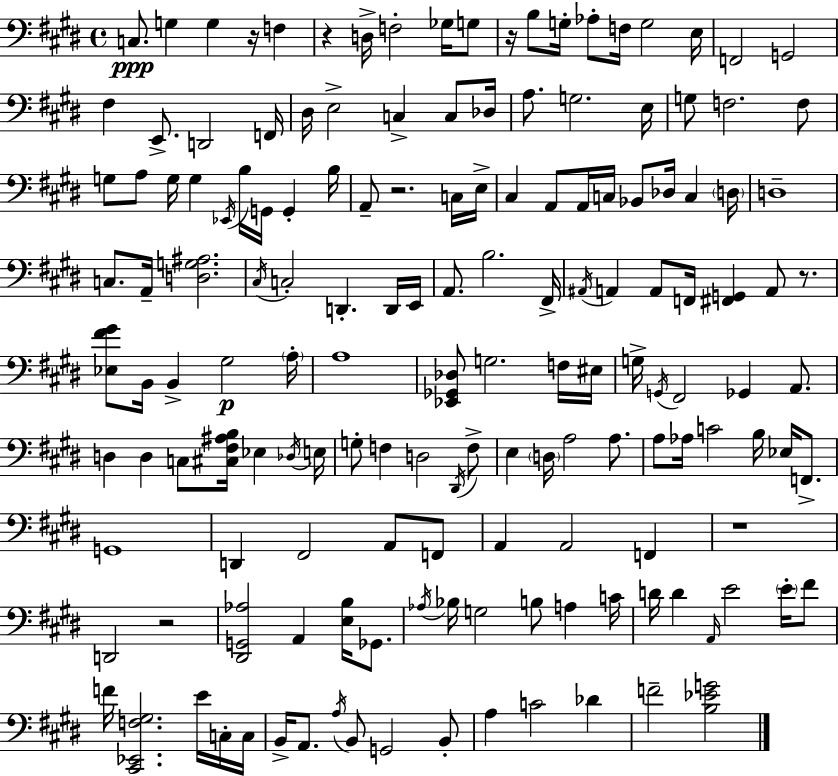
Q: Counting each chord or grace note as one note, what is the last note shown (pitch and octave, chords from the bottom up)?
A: [B3,Eb4,G4]